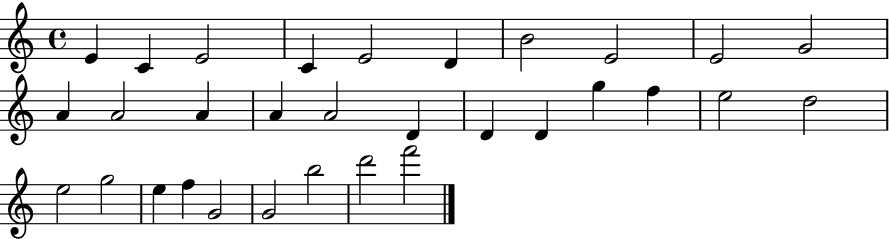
X:1
T:
M:C
L:1/8
K:C
E2 C2 E4 | C2 E4 D2 | B4 E4 | E4 G4 |
A2 A4 A2 | A2 A4 D2 | D2 D2 g2 f2 | e4 d4 |
e4 g4 | e2 f2 G4 | G4 b4 | d'4 f'4 |]